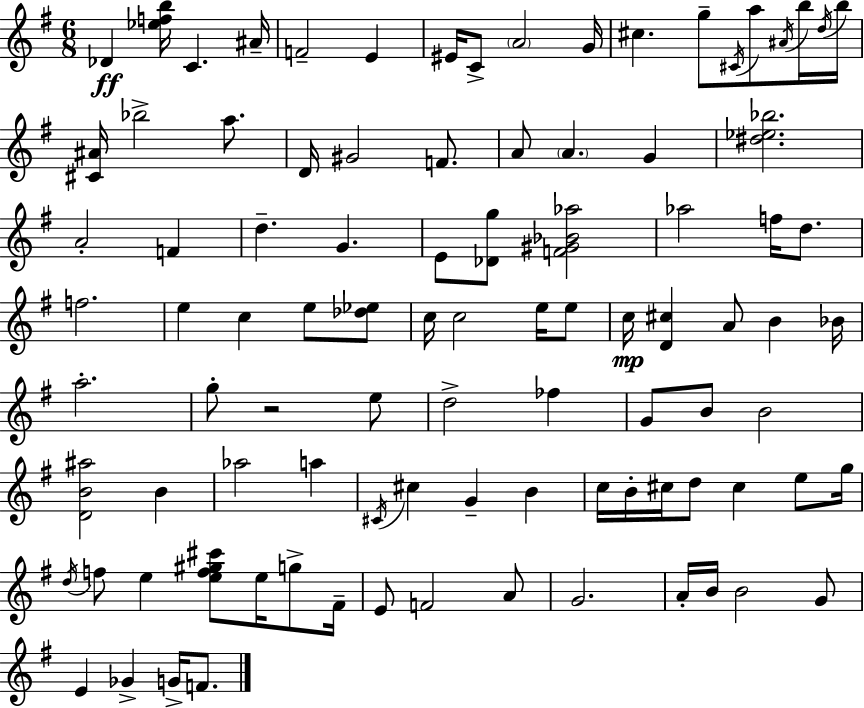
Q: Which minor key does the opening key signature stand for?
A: E minor